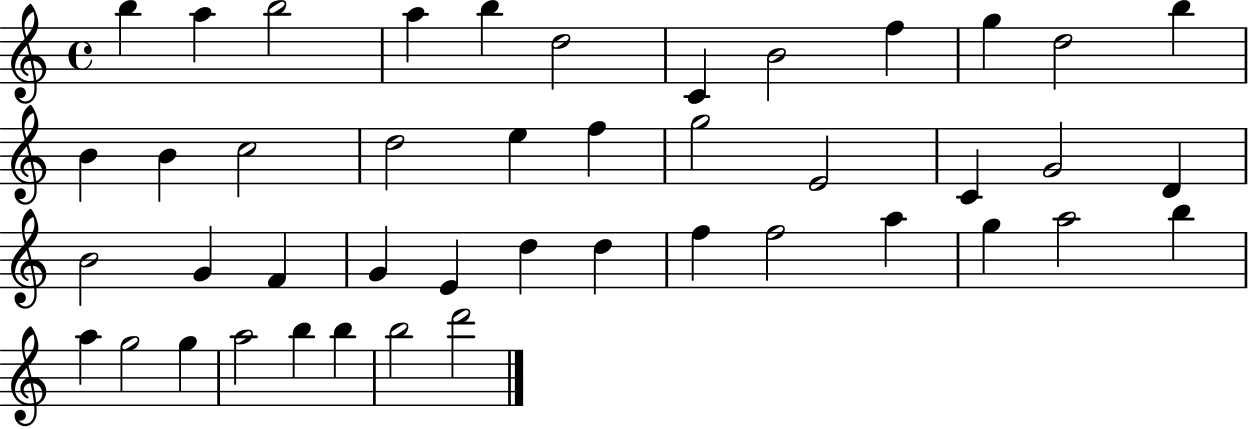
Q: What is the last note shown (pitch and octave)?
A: D6